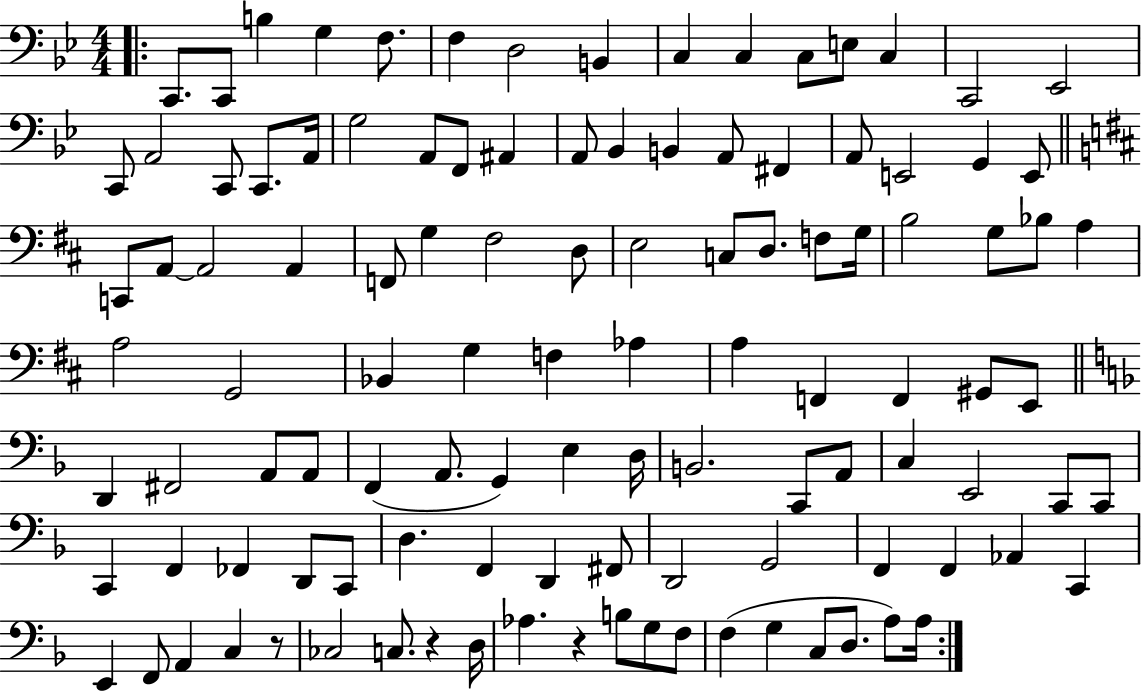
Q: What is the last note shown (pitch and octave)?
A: A3